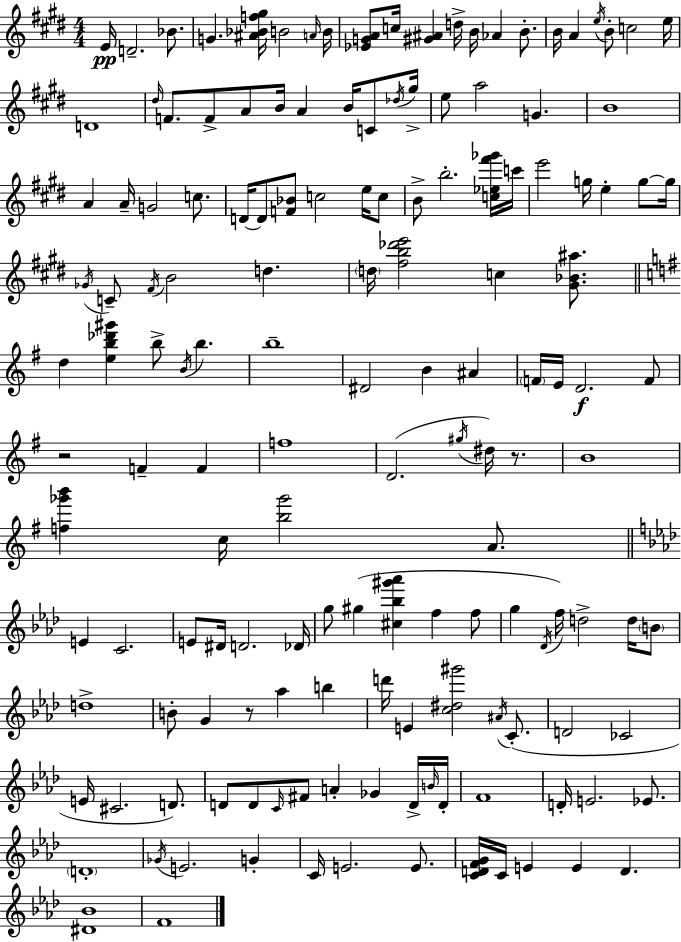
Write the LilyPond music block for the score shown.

{
  \clef treble
  \numericTimeSignature
  \time 4/4
  \key e \major
  e'16\pp d'2.-- bes'8. | g'4. <ais' bes' f'' gis''>16 b'2 \grace { a'16 } b'16 | <ees' g' a'>8 c''16 <gis' ais'>4 d''16-> b'16 aes'4 b'8.-. | b'16 a'4 \acciaccatura { e''16 } b'8-. c''2 e''16 | \break d'1 | \grace { dis''16 } f'8. f'8-> a'8 b'16 a'4 b'16 c'8 \acciaccatura { des''16 } gis''16-> | e''8 a''2 g'4. | b'1 | \break a'4 a'16-- g'2 c''8. | d'16~ d'8 <f' bes'>8 c''2 e''16 c''8 | b'8-> b''2.-. <c'' ees'' fis''' ges'''>16 c'''16 | e'''2 g''16 e''4-. g''8~ g''16 | \break \acciaccatura { ges'16 } c'8-- \acciaccatura { fis'16 } b'2 d''4. | \parenthesize d''16 <fis'' b'' des''' e'''>2 c''4 <gis' bes' ais''>8. | \bar "||" \break \key g \major d''4 <e'' b'' des''' gis'''>4 b''8-> \acciaccatura { b'16 } b''4. | b''1-- | dis'2 b'4 ais'4 | \parenthesize f'16 e'16 d'2.\f f'8 | \break r2 f'4-- f'4 | f''1 | d'2.( \acciaccatura { gis''16 } dis''16) r8. | b'1 | \break <f'' ges''' b'''>4 c''16 <b'' ges'''>2 a'8. | \bar "||" \break \key f \minor e'4 c'2. | e'8 dis'16 d'2. des'16 | g''8 gis''4( <cis'' bes'' gis''' aes'''>4 f''4 f''8 | g''4 \acciaccatura { des'16 }) f''16 d''2-> d''16 \parenthesize b'8 | \break d''1-> | b'8-. g'4 r8 aes''4 b''4 | d'''16 e'4 <c'' dis'' gis'''>2 \acciaccatura { ais'16 } c'8.-.( | d'2 ces'2 | \break e'16 cis'2. d'8.) | d'8 d'8 \grace { c'16 } fis'8 a'4-. ges'4 d'16-> \grace { b'16 } d'16-. | f'1 | d'16-. e'2. ees'8. | \break \parenthesize d'1-. | \acciaccatura { ges'16 } e'2. g'4-. | c'16 e'2. e'8. | <c' d' f' g'>16 c'16 e'4 e'4 d'4. | \break <dis' bes'>1 | f'1 | \bar "|."
}